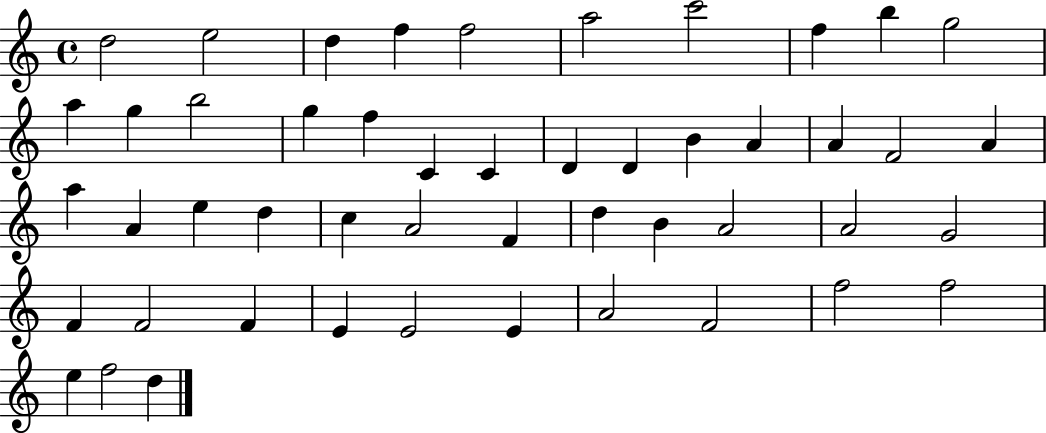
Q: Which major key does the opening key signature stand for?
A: C major